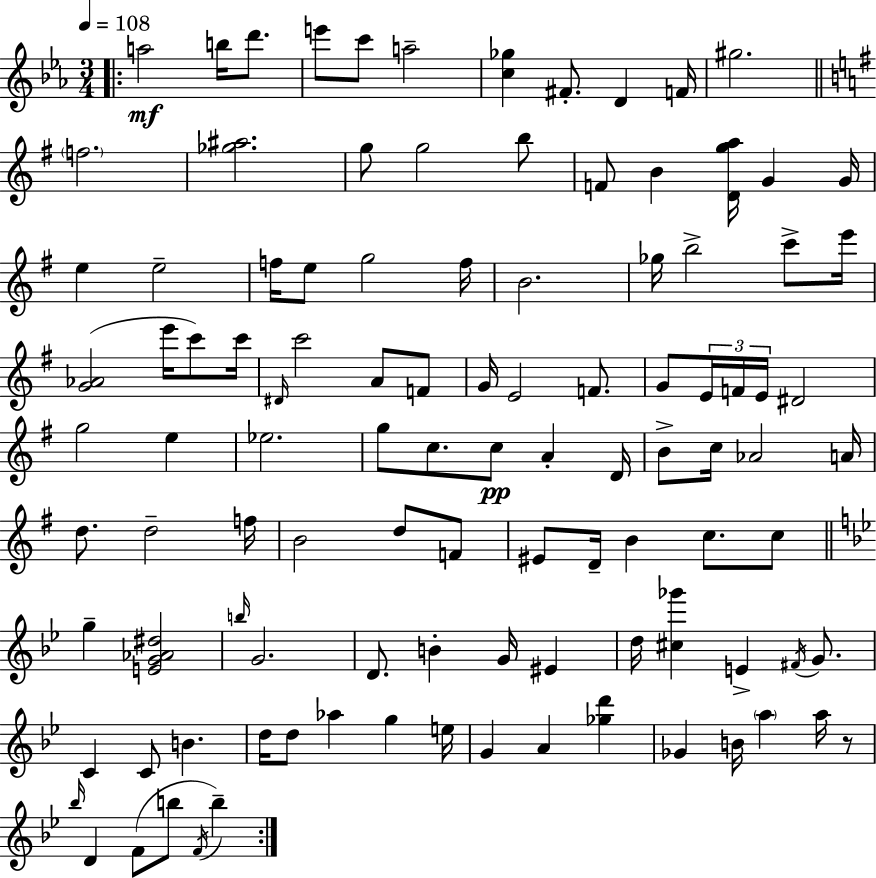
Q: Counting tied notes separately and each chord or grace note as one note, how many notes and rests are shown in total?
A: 106